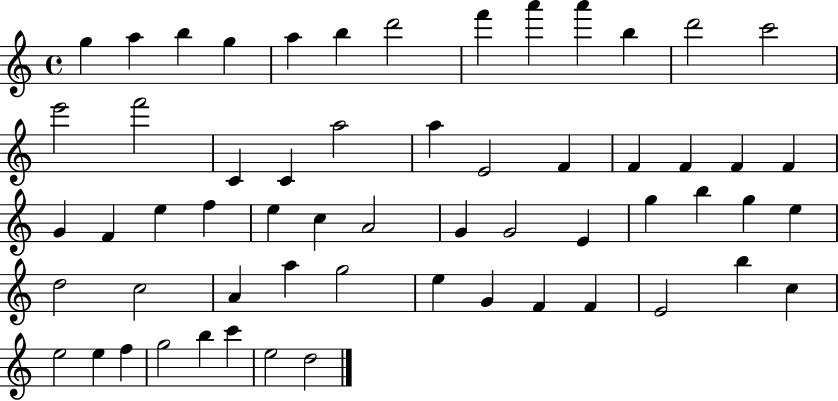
{
  \clef treble
  \time 4/4
  \defaultTimeSignature
  \key c \major
  g''4 a''4 b''4 g''4 | a''4 b''4 d'''2 | f'''4 a'''4 a'''4 b''4 | d'''2 c'''2 | \break e'''2 f'''2 | c'4 c'4 a''2 | a''4 e'2 f'4 | f'4 f'4 f'4 f'4 | \break g'4 f'4 e''4 f''4 | e''4 c''4 a'2 | g'4 g'2 e'4 | g''4 b''4 g''4 e''4 | \break d''2 c''2 | a'4 a''4 g''2 | e''4 g'4 f'4 f'4 | e'2 b''4 c''4 | \break e''2 e''4 f''4 | g''2 b''4 c'''4 | e''2 d''2 | \bar "|."
}